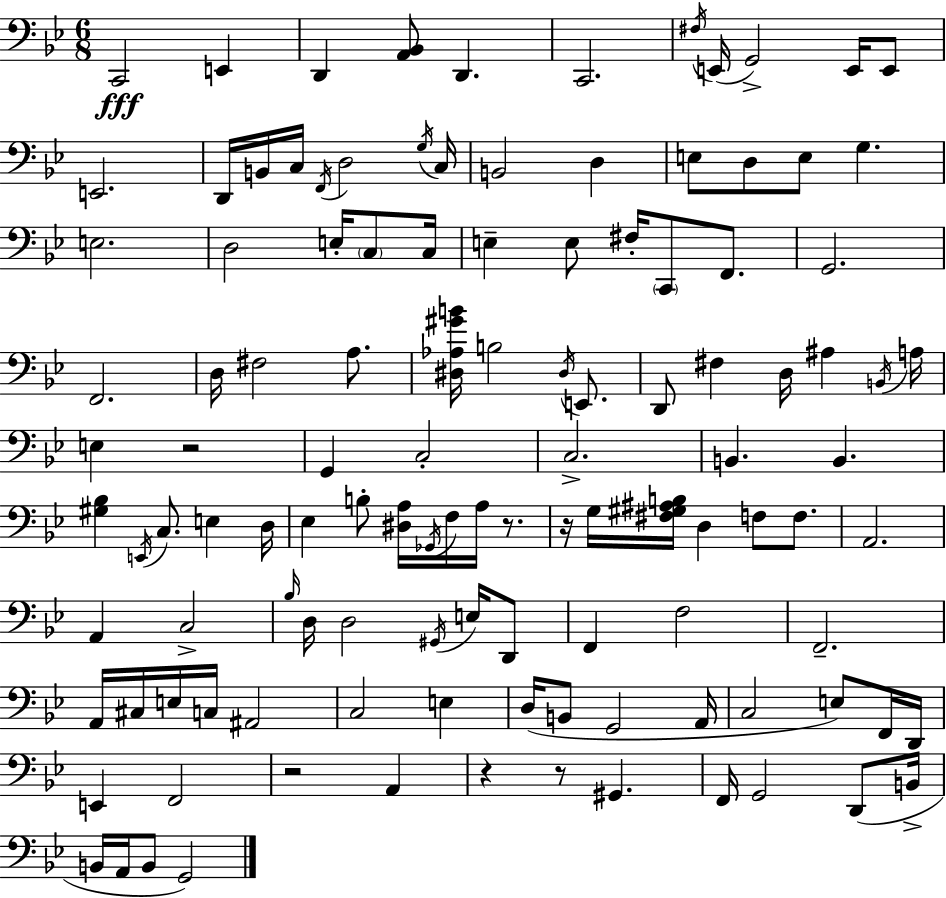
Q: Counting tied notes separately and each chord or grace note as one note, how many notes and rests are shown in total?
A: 117